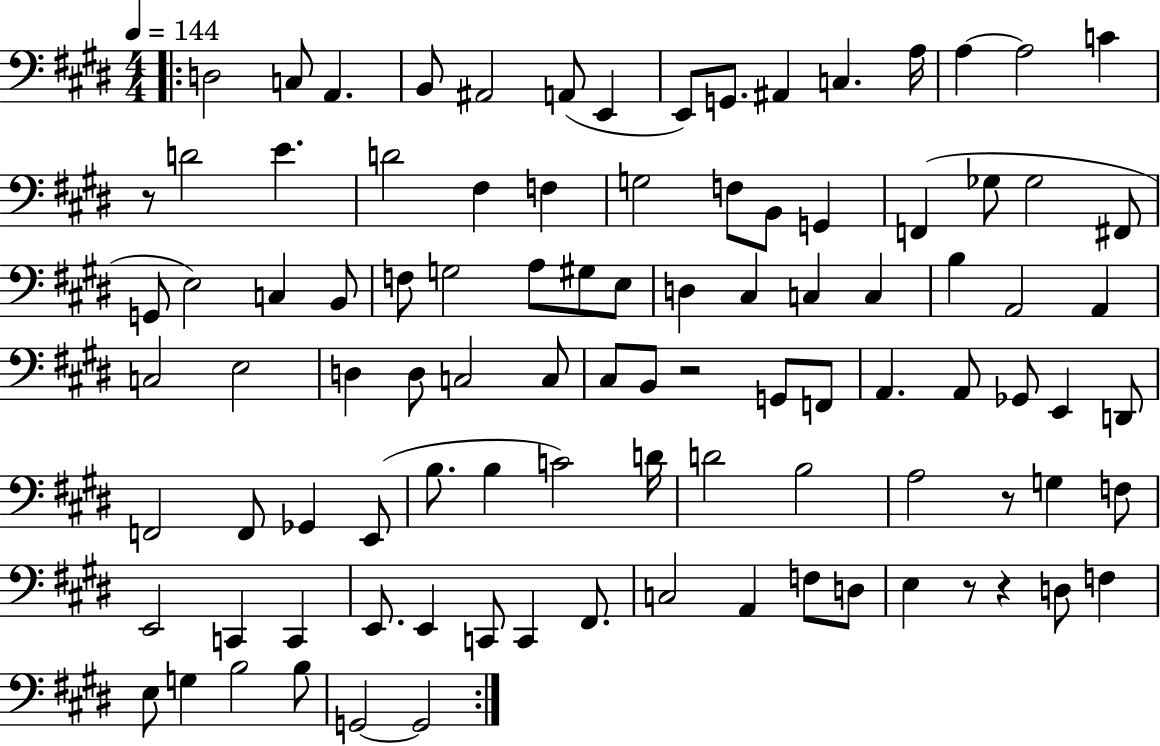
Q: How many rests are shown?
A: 5